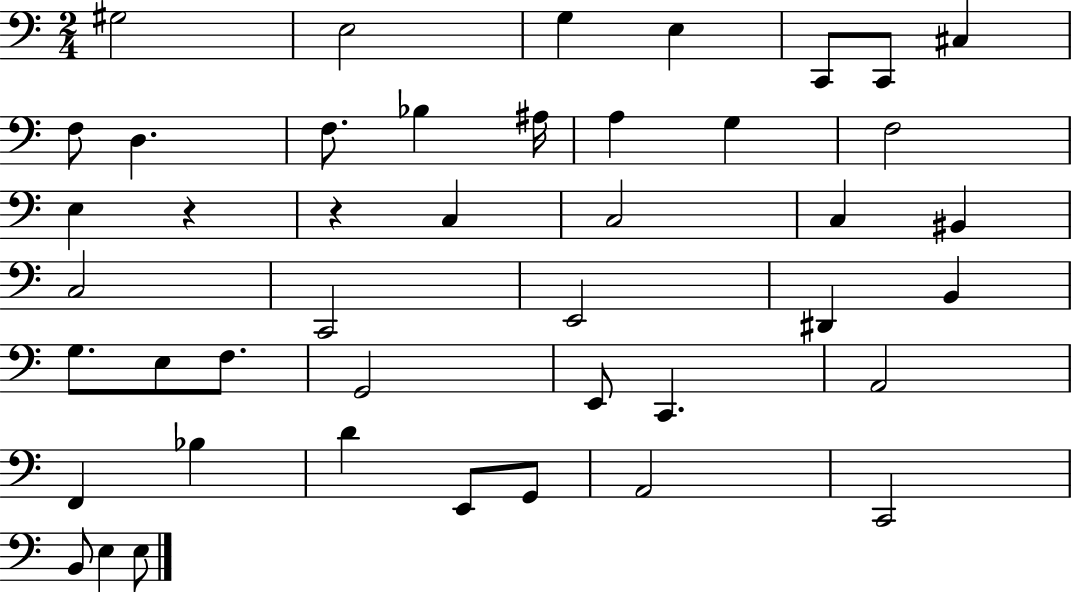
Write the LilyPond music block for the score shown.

{
  \clef bass
  \numericTimeSignature
  \time 2/4
  \key c \major
  gis2 | e2 | g4 e4 | c,8 c,8 cis4 | \break f8 d4. | f8. bes4 ais16 | a4 g4 | f2 | \break e4 r4 | r4 c4 | c2 | c4 bis,4 | \break c2 | c,2 | e,2 | dis,4 b,4 | \break g8. e8 f8. | g,2 | e,8 c,4. | a,2 | \break f,4 bes4 | d'4 e,8 g,8 | a,2 | c,2 | \break b,8 e4 e8 | \bar "|."
}